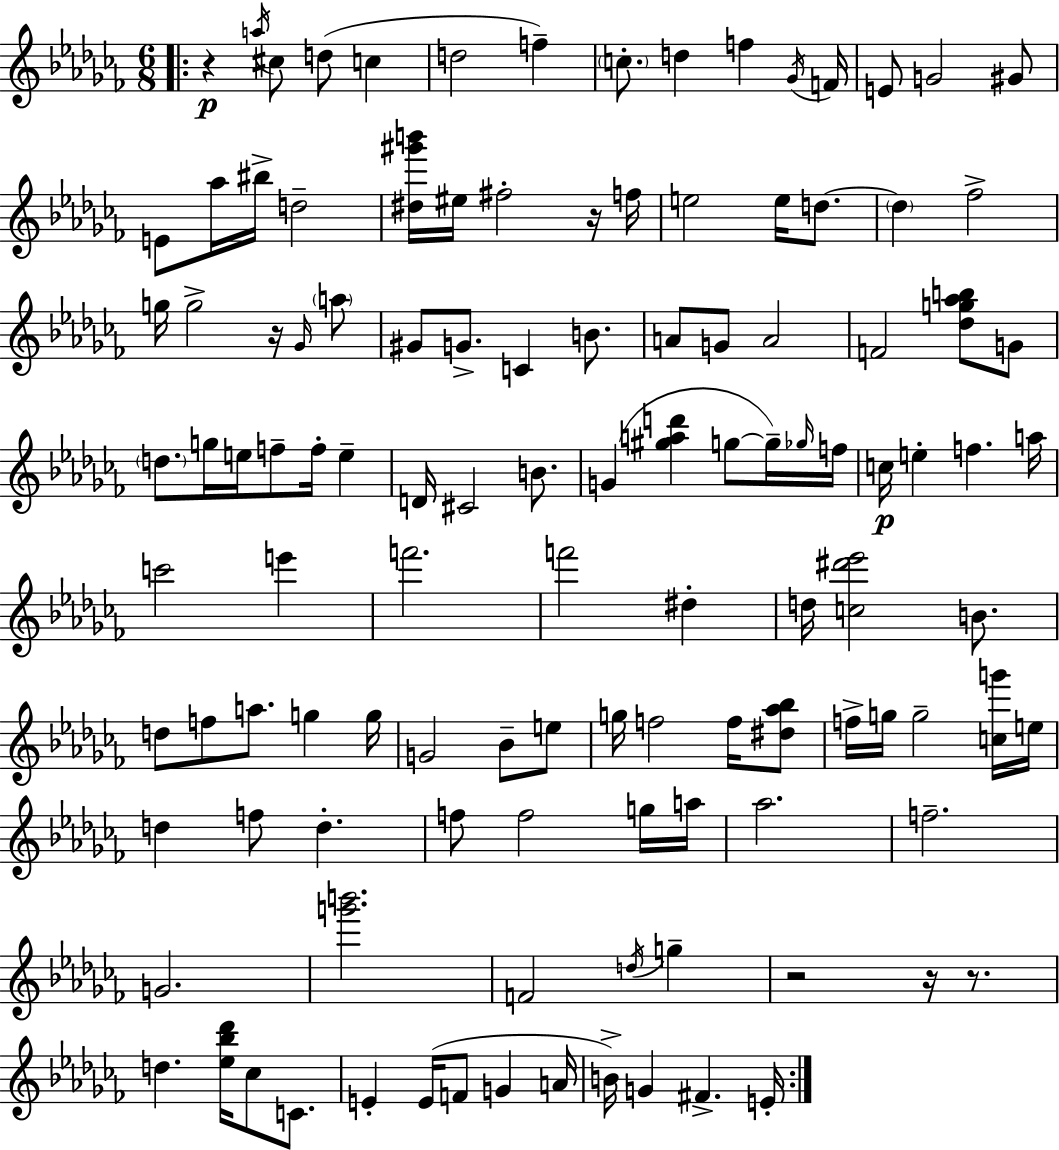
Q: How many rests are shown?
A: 6